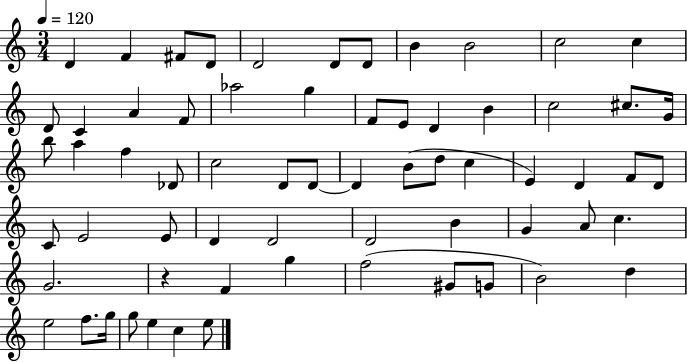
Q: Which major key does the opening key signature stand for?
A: C major